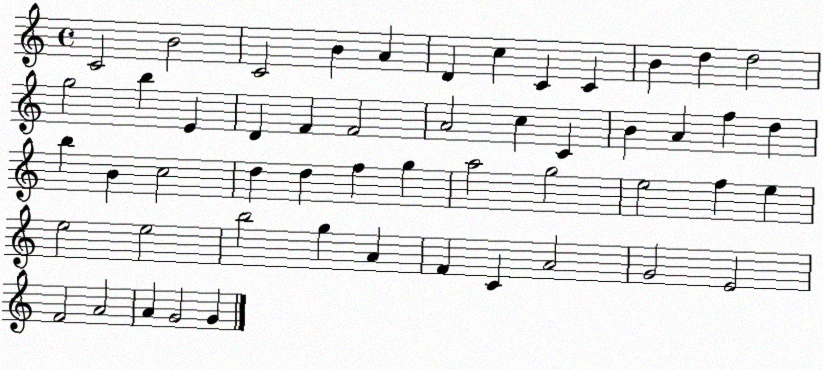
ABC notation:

X:1
T:
M:C
L:1/8
K:C
C4 B4 | C4 B2 A2 | D2 c2 C2 C2 | B2 d2 d4 |
g4 b2 E2 | D2 F2 F4 | A4 c2 C2 | B2 A2 f2 d2 |
b2 B2 c4 | d2 d2 f2 g2 | a4 g4 | e4 f2 e2 |
e4 e4 | b4 g2 A2 | F2 C2 A4 | G4 E4 |
F4 A4 | A2 G4 G2 |]